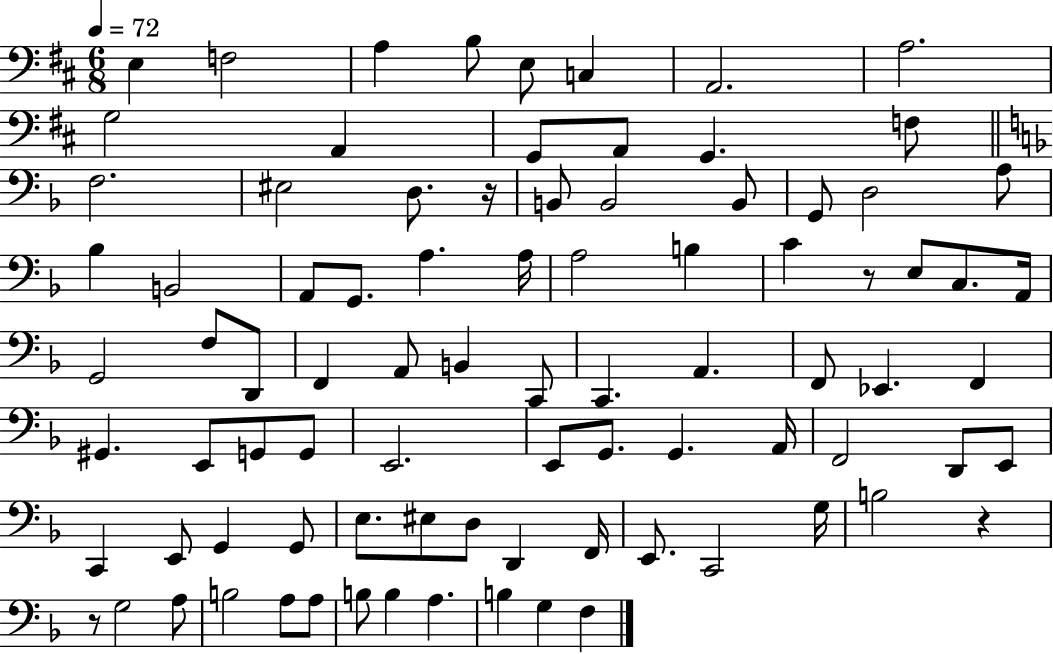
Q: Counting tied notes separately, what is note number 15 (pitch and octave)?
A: F3